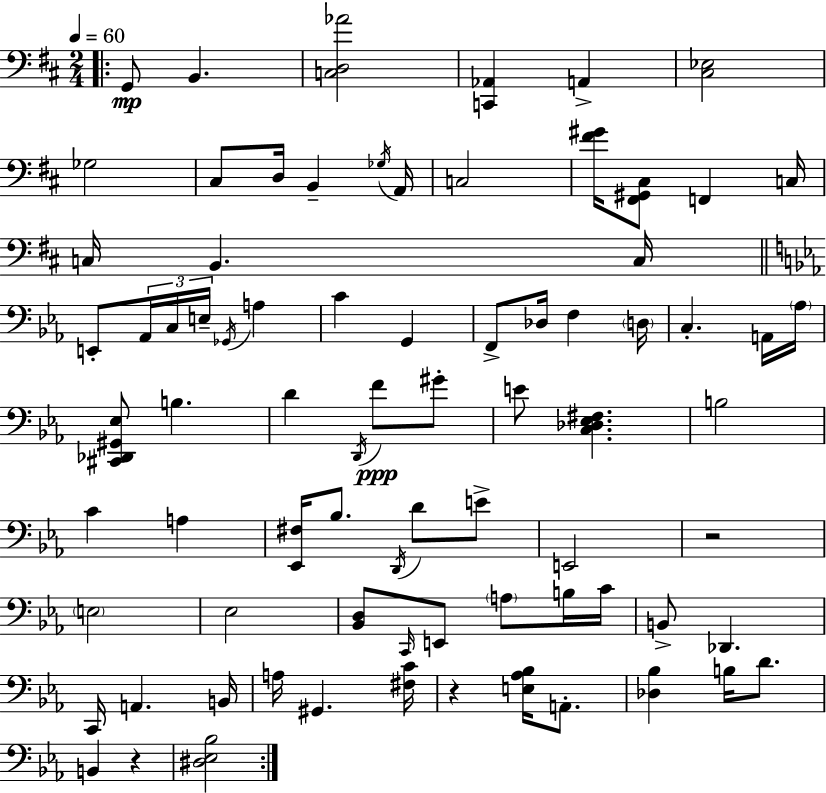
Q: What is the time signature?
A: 2/4